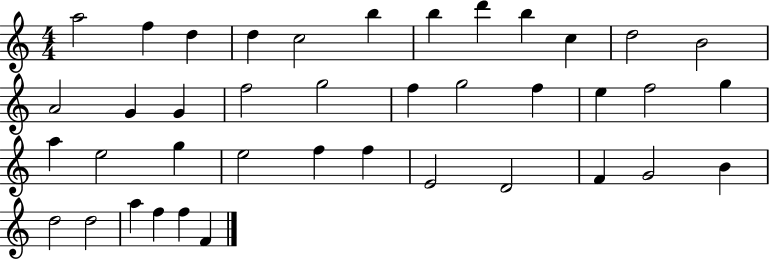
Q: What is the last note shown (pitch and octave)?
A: F4